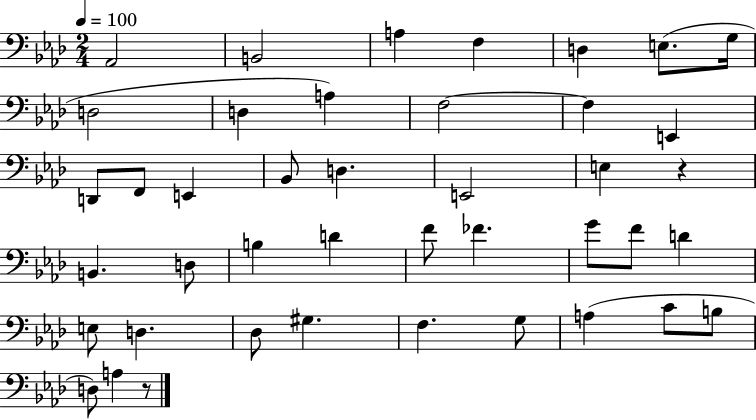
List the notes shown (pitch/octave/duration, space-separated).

Ab2/h B2/h A3/q F3/q D3/q E3/e. G3/s D3/h D3/q A3/q F3/h F3/q E2/q D2/e F2/e E2/q Bb2/e D3/q. E2/h E3/q R/q B2/q. D3/e B3/q D4/q F4/e Fb4/q. G4/e F4/e D4/q E3/e D3/q. Db3/e G#3/q. F3/q. G3/e A3/q C4/e B3/e D3/e A3/q R/e